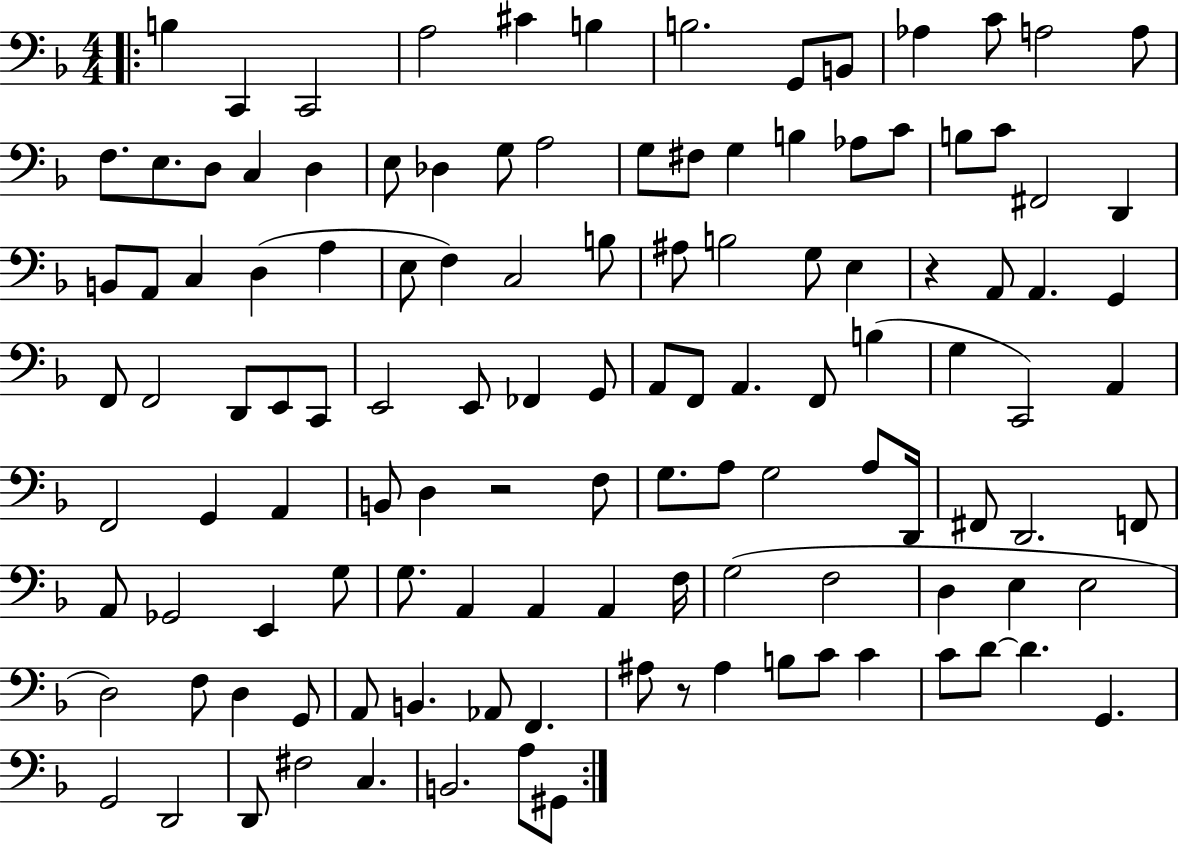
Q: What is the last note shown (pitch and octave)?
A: G#2